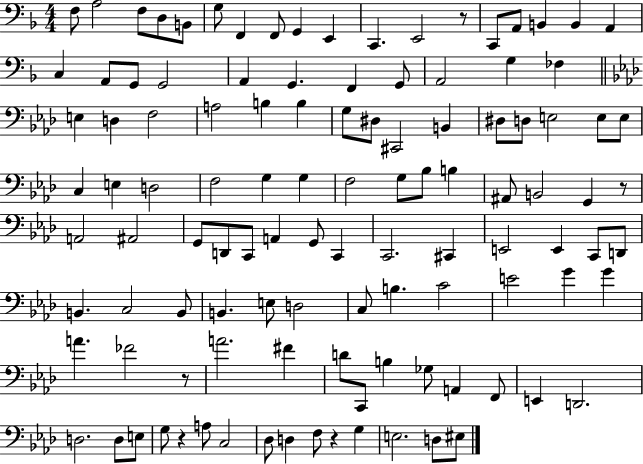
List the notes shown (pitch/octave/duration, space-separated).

F3/e A3/h F3/e D3/e B2/e G3/e F2/q F2/e G2/q E2/q C2/q. E2/h R/e C2/e A2/e B2/q B2/q A2/q C3/q A2/e G2/e G2/h A2/q G2/q. F2/q G2/e A2/h G3/q Fb3/q E3/q D3/q F3/h A3/h B3/q B3/q G3/e D#3/e C#2/h B2/q D#3/e D3/e E3/h E3/e E3/e C3/q E3/q D3/h F3/h G3/q G3/q F3/h G3/e Bb3/e B3/q A#2/e B2/h G2/q R/e A2/h A#2/h G2/e D2/e C2/e A2/q G2/e C2/q C2/h. C#2/q E2/h E2/q C2/e D2/e B2/q. C3/h B2/e B2/q. E3/e D3/h C3/e B3/q. C4/h E4/h G4/q G4/q A4/q. Fb4/h R/e A4/h. F#4/q D4/e C2/e B3/q Gb3/e A2/q F2/e E2/q D2/h. D3/h. D3/e E3/e G3/e R/q A3/e C3/h Db3/e D3/q F3/e R/q G3/q E3/h. D3/e E#3/e